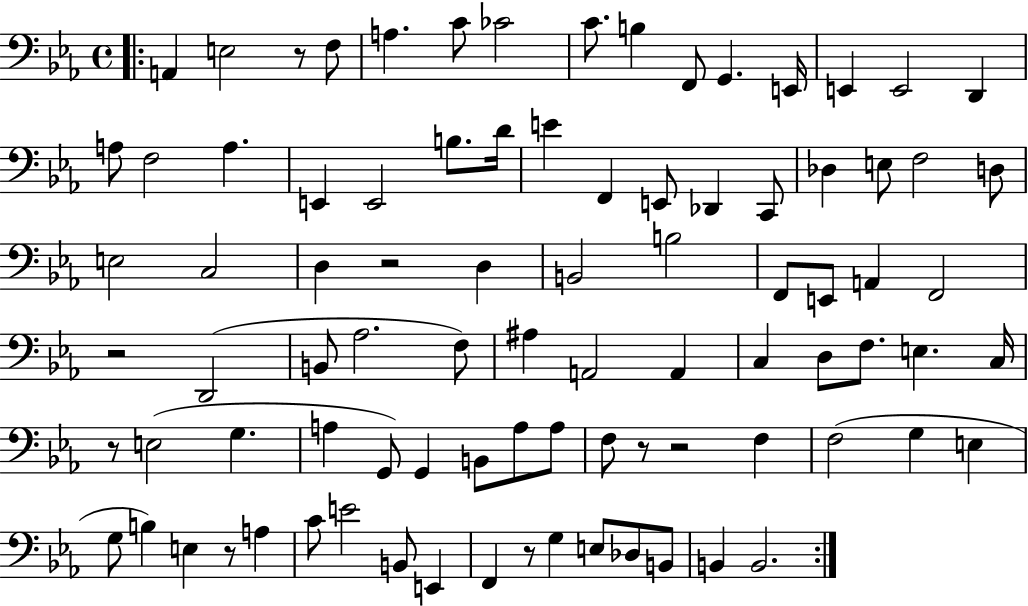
{
  \clef bass
  \time 4/4
  \defaultTimeSignature
  \key ees \major
  \repeat volta 2 { \bar ".|:" a,4 e2 r8 f8 | a4. c'8 ces'2 | c'8. b4 f,8 g,4. e,16 | e,4 e,2 d,4 | \break a8 f2 a4. | e,4 e,2 b8. d'16 | e'4 f,4 e,8 des,4 c,8 | des4 e8 f2 d8 | \break e2 c2 | d4 r2 d4 | b,2 b2 | f,8 e,8 a,4 f,2 | \break r2 d,2( | b,8 aes2. f8) | ais4 a,2 a,4 | c4 d8 f8. e4. c16 | \break r8 e2( g4. | a4 g,8) g,4 b,8 a8 a8 | f8 r8 r2 f4 | f2( g4 e4 | \break g8 b4) e4 r8 a4 | c'8 e'2 b,8 e,4 | f,4 r8 g4 e8 des8 b,8 | b,4 b,2. | \break }
}